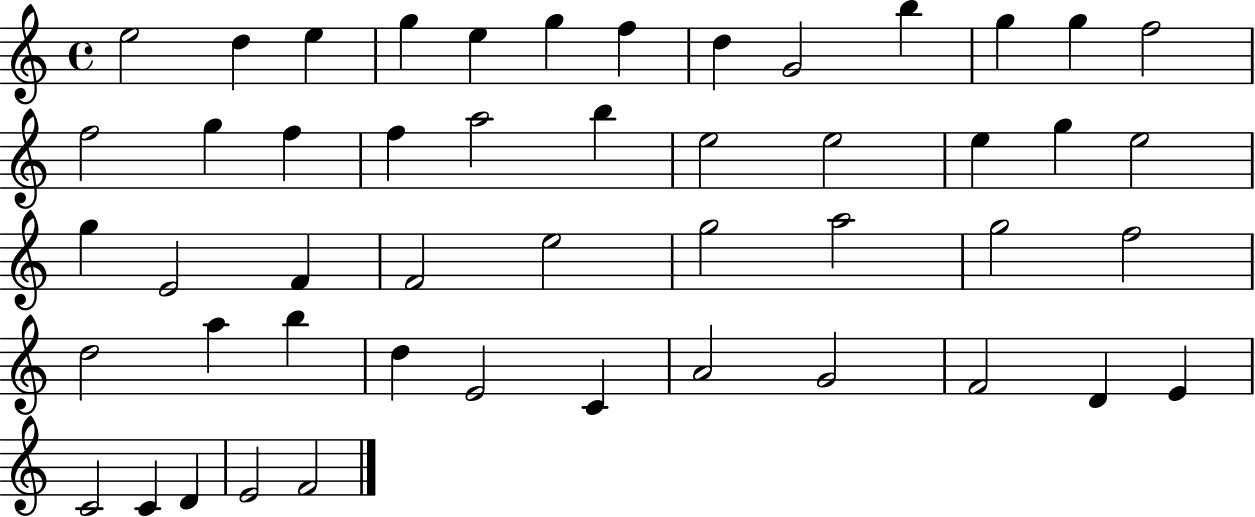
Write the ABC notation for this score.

X:1
T:
M:C
L:1/8
K:C
e4 d2 e2 | g2 e2 g2 f2 | d2 G4 b2 | g2 g2 f4 |
f4 g2 f2 | f2 a4 b2 | e4 e4 | e2 g2 e4 |
g2 E4 F2 | F4 e4 | g4 a4 | g4 f4 |
d4 a2 b2 | d2 E4 C2 | A4 G4 | F4 D2 E2 |
C4 C2 D2 | E4 F4 |]